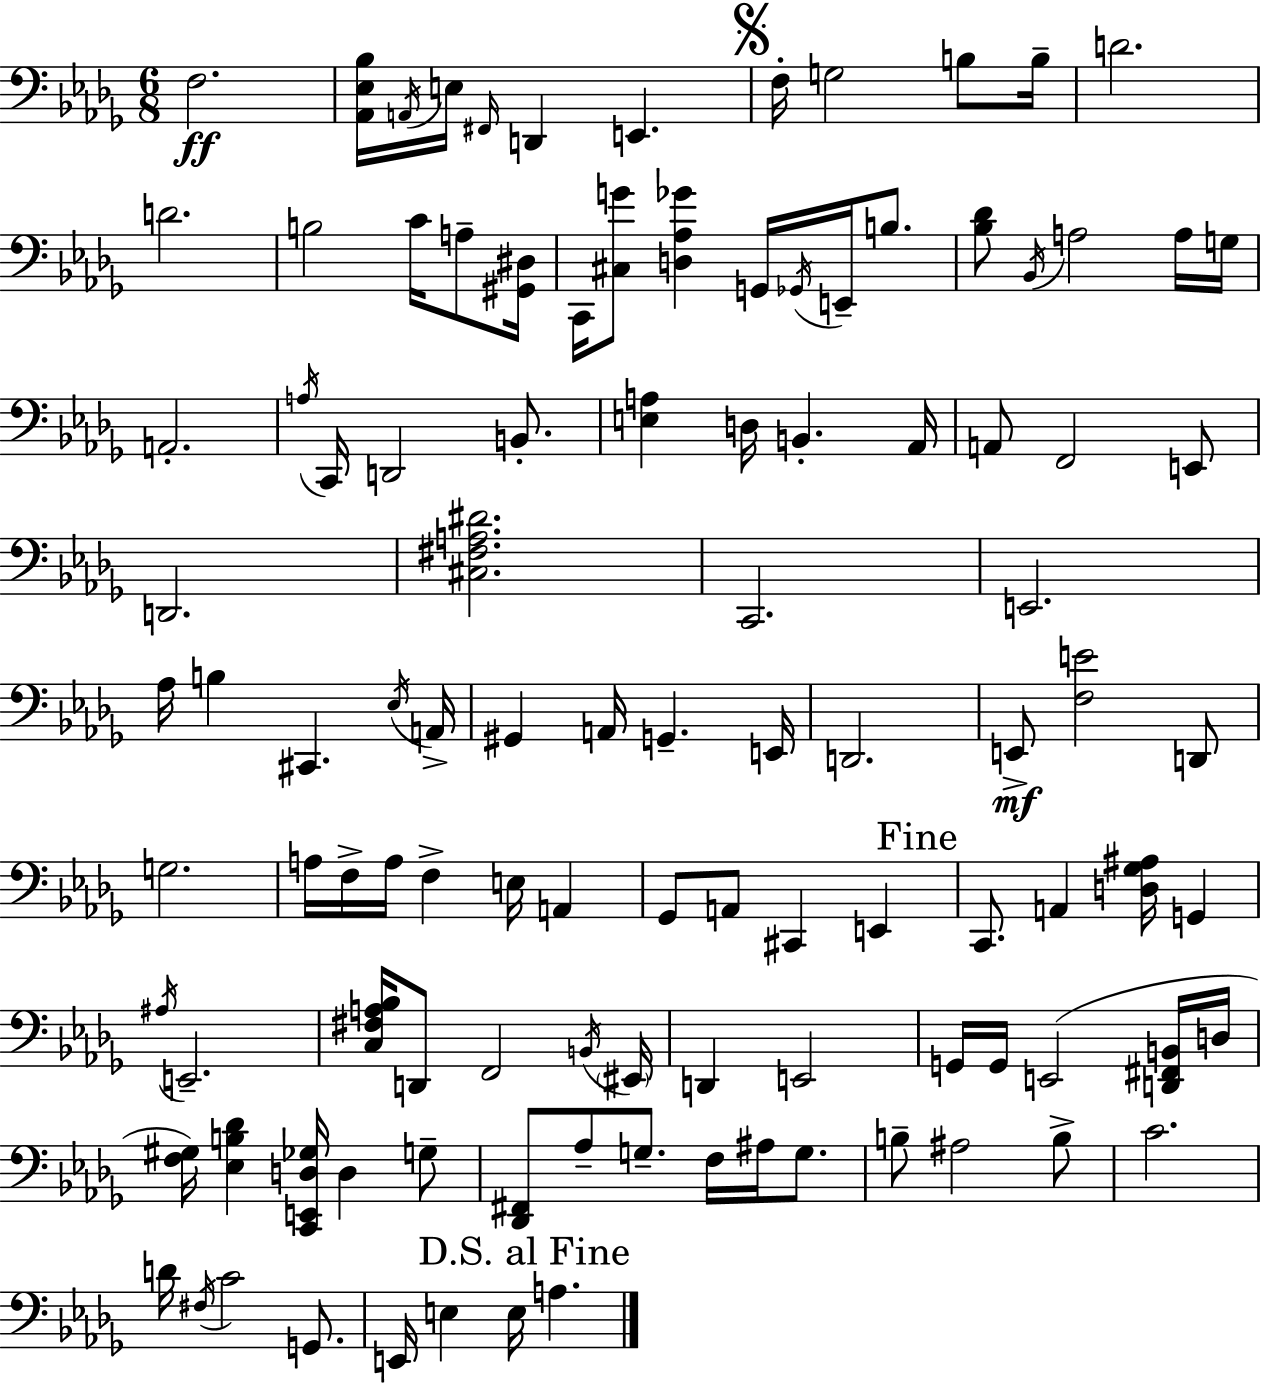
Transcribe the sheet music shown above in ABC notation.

X:1
T:
M:6/8
L:1/8
K:Bbm clef=bass
!ff!F,6 | [A,,E,B,]/2 {/=A,,/2} =E,/2 {^F,,/2} =D,,2 =E,,3 !segno!| .F,/2 =G,4 =B, !tenuto!=B,/2 | =D6 |
=D6 | =B,4 C/2 !tenuto!=A, [^G,,^D,]/2 | C,,/2 [^C,=G] [=D,A,_G]2 =G,,/2 {/_G,,/2} !tenuto!=E,,/2 =B,3/2 | [B,D] {/B,,/2} =A,4 =A,/2 =G,/2 |
.=A,,6 | {/=A,/2} C,,/2 =D,,4 .=B,,3/2 | [=E,=A,]2 =D,/2 .=B,,3 _A,,/2 | =A,, F,,4 =E,, |
=D,,6 | [^C,^F,=A,^D]6 | C,,6 | =E,,6 |
A,/2 =B,2 ^C,,3 {/E,/2} !accent!=A,,/2 | ^G,,2 =A,,/2 !tenuto!=G,,3 =E,,/2 | =D,,6 | !mf!!accent!=E,, [F,=E]4 =D,, |
=G,6 | =A,/2 !accent!F,/2 =A,/2 !accent!F,2 =E,/2 =A,,2 | G,, =A,, ^C,,2 =E,,2 "^Fine"| C,,3/2 =A,,2 [=D,G,^A,]/2 =G,,2 |
{/^A,/2} !tenuto!=E,,6 | [C,^F,=A,B,]/2 =D,, =F,,4 {/=B,,/2} ^E,,/2 | =D,,2 =E,,4 | =G,,/2 =G,,/2 (=E,,4 [=D,,^F,,=B,,]/2 =D,/2 |
[F,^G,]/2) [E,=B,D]2 [C,,=E,,=D,_G,]/2 =D,2 !tenuto!=G, | [D,,^F,,] !tenuto!A, !tenuto!=G,3/2 =F,/2 ^A,/2 =G,3/2 | !tenuto!=B, ^A,4 !accent!=B, | C6 |
=D/2 {/^F,/2} C4 =G,,3/2 | =E,,/2 =E,2 =E,/2 =A,3 "^D.S. al Fine"|]